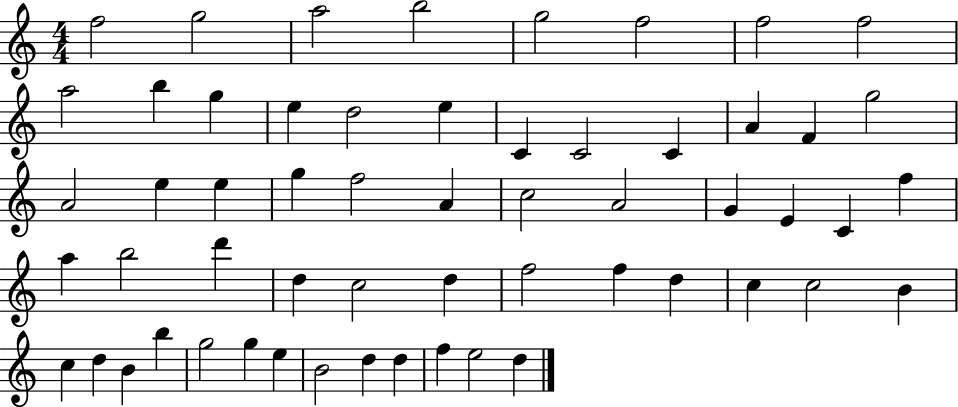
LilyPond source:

{
  \clef treble
  \numericTimeSignature
  \time 4/4
  \key c \major
  f''2 g''2 | a''2 b''2 | g''2 f''2 | f''2 f''2 | \break a''2 b''4 g''4 | e''4 d''2 e''4 | c'4 c'2 c'4 | a'4 f'4 g''2 | \break a'2 e''4 e''4 | g''4 f''2 a'4 | c''2 a'2 | g'4 e'4 c'4 f''4 | \break a''4 b''2 d'''4 | d''4 c''2 d''4 | f''2 f''4 d''4 | c''4 c''2 b'4 | \break c''4 d''4 b'4 b''4 | g''2 g''4 e''4 | b'2 d''4 d''4 | f''4 e''2 d''4 | \break \bar "|."
}